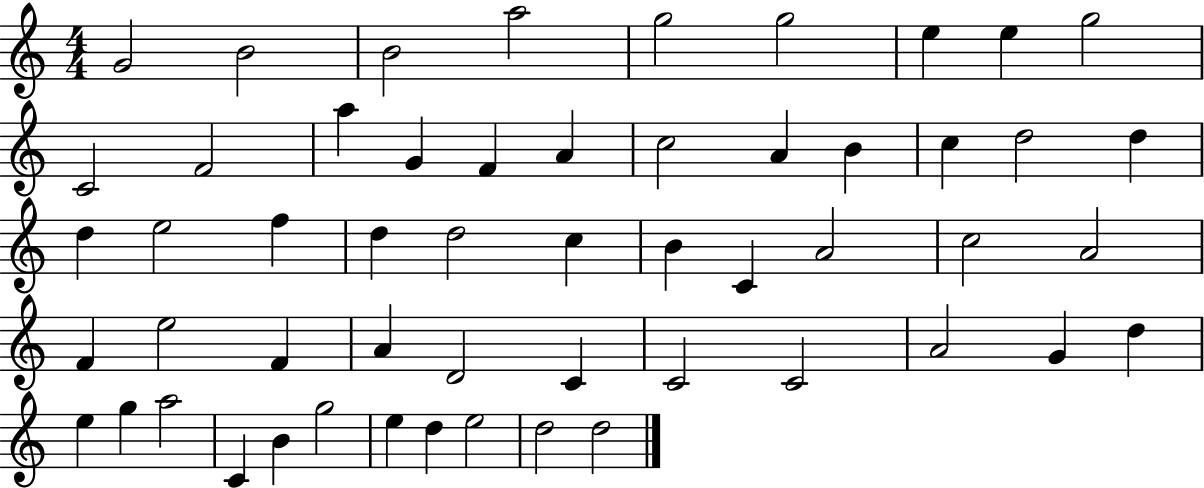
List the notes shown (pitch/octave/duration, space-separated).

G4/h B4/h B4/h A5/h G5/h G5/h E5/q E5/q G5/h C4/h F4/h A5/q G4/q F4/q A4/q C5/h A4/q B4/q C5/q D5/h D5/q D5/q E5/h F5/q D5/q D5/h C5/q B4/q C4/q A4/h C5/h A4/h F4/q E5/h F4/q A4/q D4/h C4/q C4/h C4/h A4/h G4/q D5/q E5/q G5/q A5/h C4/q B4/q G5/h E5/q D5/q E5/h D5/h D5/h